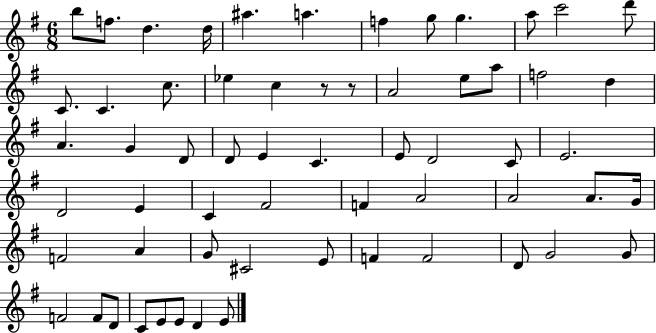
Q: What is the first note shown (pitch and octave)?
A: B5